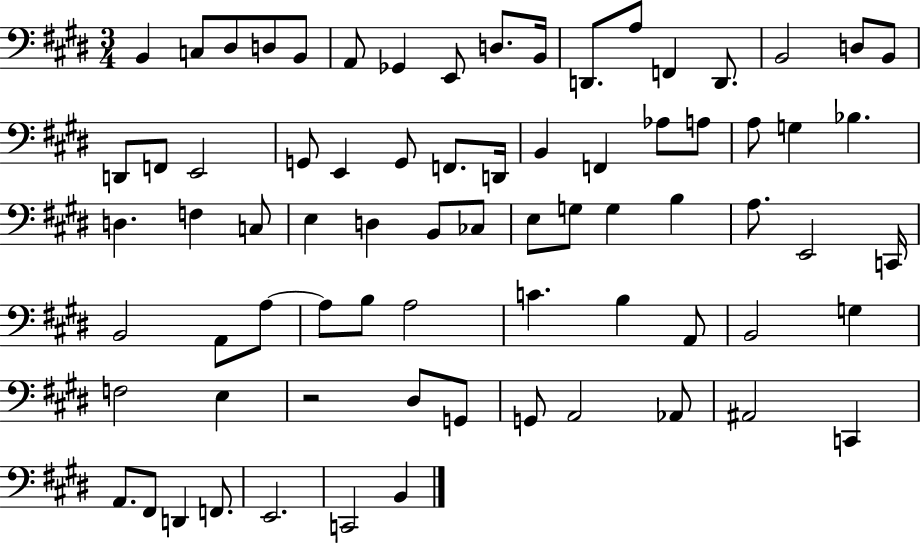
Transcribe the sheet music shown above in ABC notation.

X:1
T:
M:3/4
L:1/8
K:E clef=bass
B,,2 =C, D, =D, B,, | A,, _G,,2 E,, =D,3/2 B,,/2 | =D,,3/2 A, =F,,2 =D,,3/2 | B,,4 =D, B,, |
=D,, =F,, E,,4 | =G,, E,,2 =G,, =F,,3/2 =D,,/2 | B,,2 =F,,2 _A, =A, | A, =G,2 _B,3 |
=D,3 =F,2 =C, | E,2 =D,2 B,, _C, | E, =G, =G,2 B,2 | A,3/2 E,,4 =C,,/2 |
B,,4 A,, A,- | A, B, A,4 | =C3 B,2 A,, | B,,4 =G,2 |
=F,4 E,2 | z4 D, =G,, | =G,, A,,4 _A,, | ^A,,4 =C,,2 |
A,,3/2 F,, =D,,2 =F,,3/2 | E,,6 | =C,,4 B,,2 |]